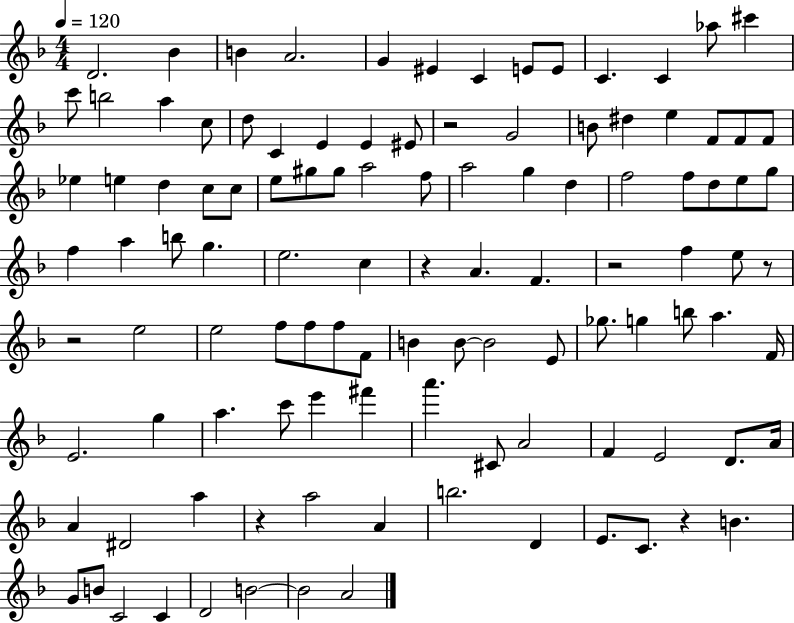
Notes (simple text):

D4/h. Bb4/q B4/q A4/h. G4/q E#4/q C4/q E4/e E4/e C4/q. C4/q Ab5/e C#6/q C6/e B5/h A5/q C5/e D5/e C4/q E4/q E4/q E#4/e R/h G4/h B4/e D#5/q E5/q F4/e F4/e F4/e Eb5/q E5/q D5/q C5/e C5/e E5/e G#5/e G#5/e A5/h F5/e A5/h G5/q D5/q F5/h F5/e D5/e E5/e G5/e F5/q A5/q B5/e G5/q. E5/h. C5/q R/q A4/q. F4/q. R/h F5/q E5/e R/e R/h E5/h E5/h F5/e F5/e F5/e F4/e B4/q B4/e B4/h E4/e Gb5/e. G5/q B5/e A5/q. F4/s E4/h. G5/q A5/q. C6/e E6/q F#6/q A6/q. C#4/e A4/h F4/q E4/h D4/e. A4/s A4/q D#4/h A5/q R/q A5/h A4/q B5/h. D4/q E4/e. C4/e. R/q B4/q. G4/e B4/e C4/h C4/q D4/h B4/h B4/h A4/h